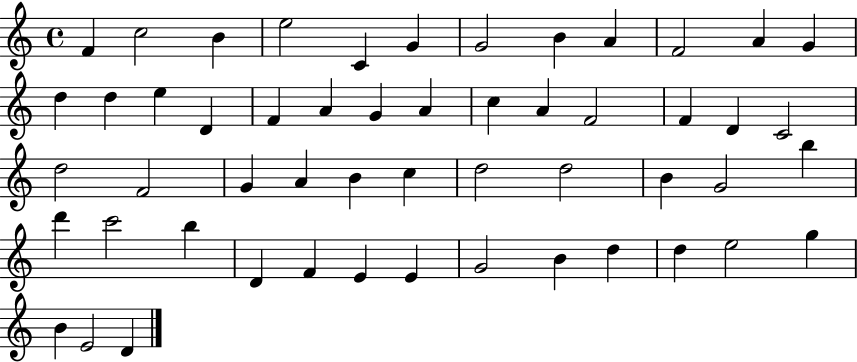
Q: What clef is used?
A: treble